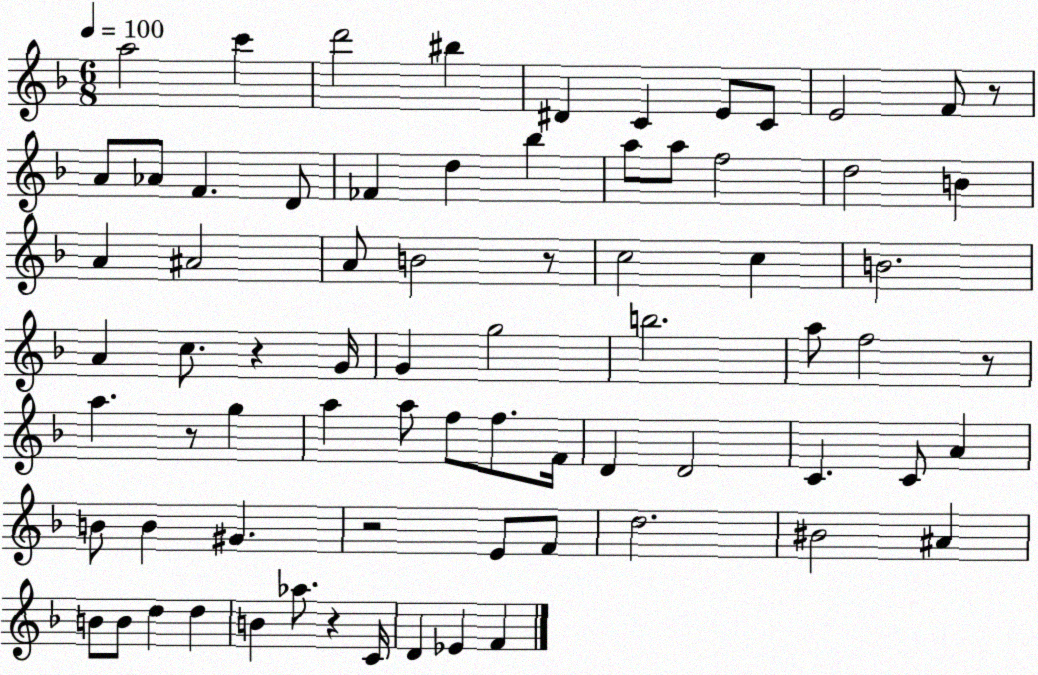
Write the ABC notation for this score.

X:1
T:
M:6/8
L:1/8
Q:1/4=100
K:F
a4 c'2 | d'4 ^b2 | ^D2 C2 E C | E4 F z |
A _A F3 D | _F2 d2 b2 | a a f4 | d4 =B2 |
A2 ^A4 | A =B4 z | c4 c2 | =B6 |
A2 c3/2 z2 G/2 | G2 g4 | =b6 | a f4 z |
a3 z g2 | a2 a f f3/2 F/2 | D2 D4 | C3 C A2 |
=B =B2 ^G3 | z4 E F | d6 | ^B4 ^A2 |
=B =B d2 d2 | =B2 _a3/2 z2 C/2 | D2 _E2 F2 |]